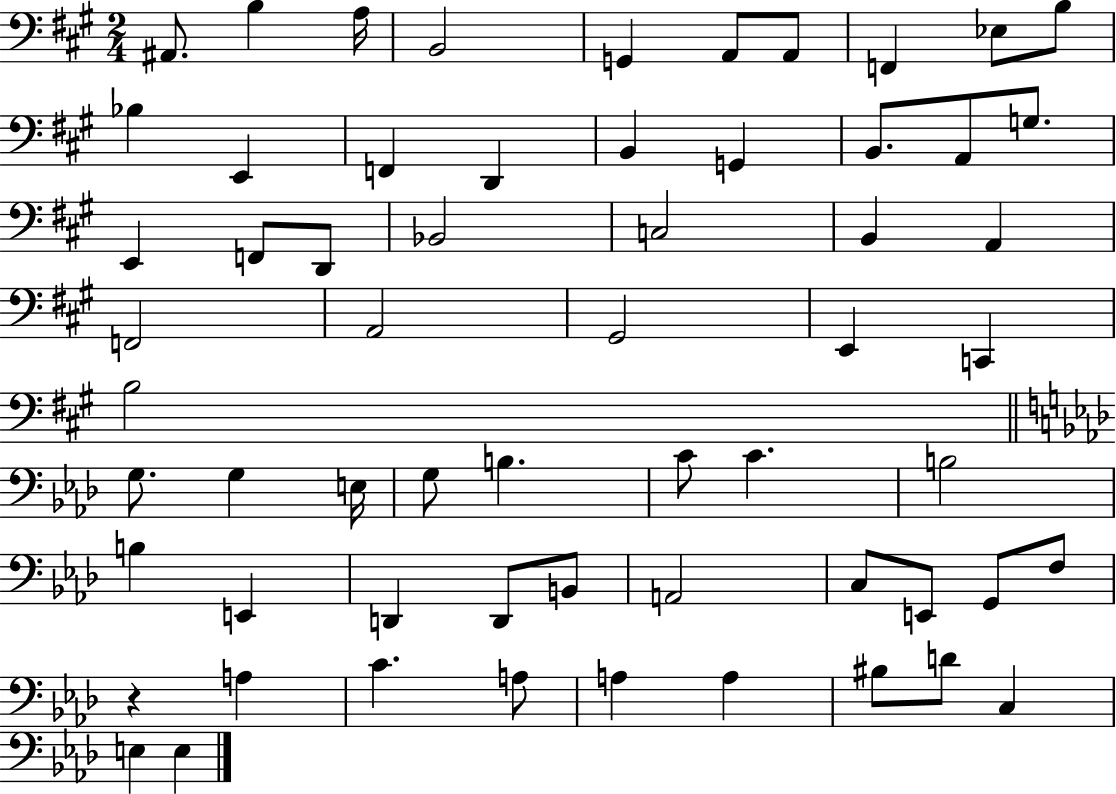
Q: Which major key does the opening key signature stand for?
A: A major